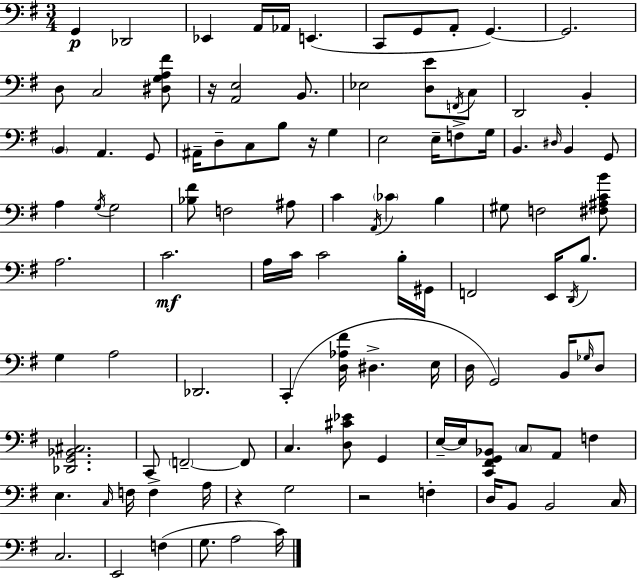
G2/q Db2/h Eb2/q A2/s Ab2/s E2/q. C2/e G2/e A2/e G2/q. G2/h. D3/e C3/h [D#3,G3,A3,F#4]/e R/s [A2,E3]/h B2/e. Eb3/h [D3,E4]/e {F2/s} C3/e D2/h B2/q B2/q A2/q. G2/e A#2/s D3/e C3/e B3/e R/s G3/q E3/h E3/s F3/e G3/s B2/q. {D#3/s} B2/q G2/e A3/q {G3/s} G3/h [Bb3,F#4]/e F3/h A#3/e C4/q {A2/s} Cb4/q B3/q G#3/e F3/h [F#3,A#3,C4,B4]/e A3/h. C4/h. A3/s C4/s C4/h B3/s G#2/s F2/h E2/s {D2/s} B3/e. G3/q A3/h Db2/h. C2/q [D3,Ab3,F#4]/s D#3/q. E3/s D3/s G2/h B2/s {Gb3/s} D3/e [Db2,G2,Bb2,C#3]/h. C2/e F2/h F2/e C3/q. [D3,C#4,Eb4]/e G2/q E3/s E3/s [C2,F#2,G2,Bb2]/e C3/e A2/e F3/q E3/q. {C3/s} F3/s F3/q A3/s R/q G3/h R/h F3/q D3/s B2/e B2/h C3/s C3/h. E2/h F3/q G3/e. A3/h C4/s